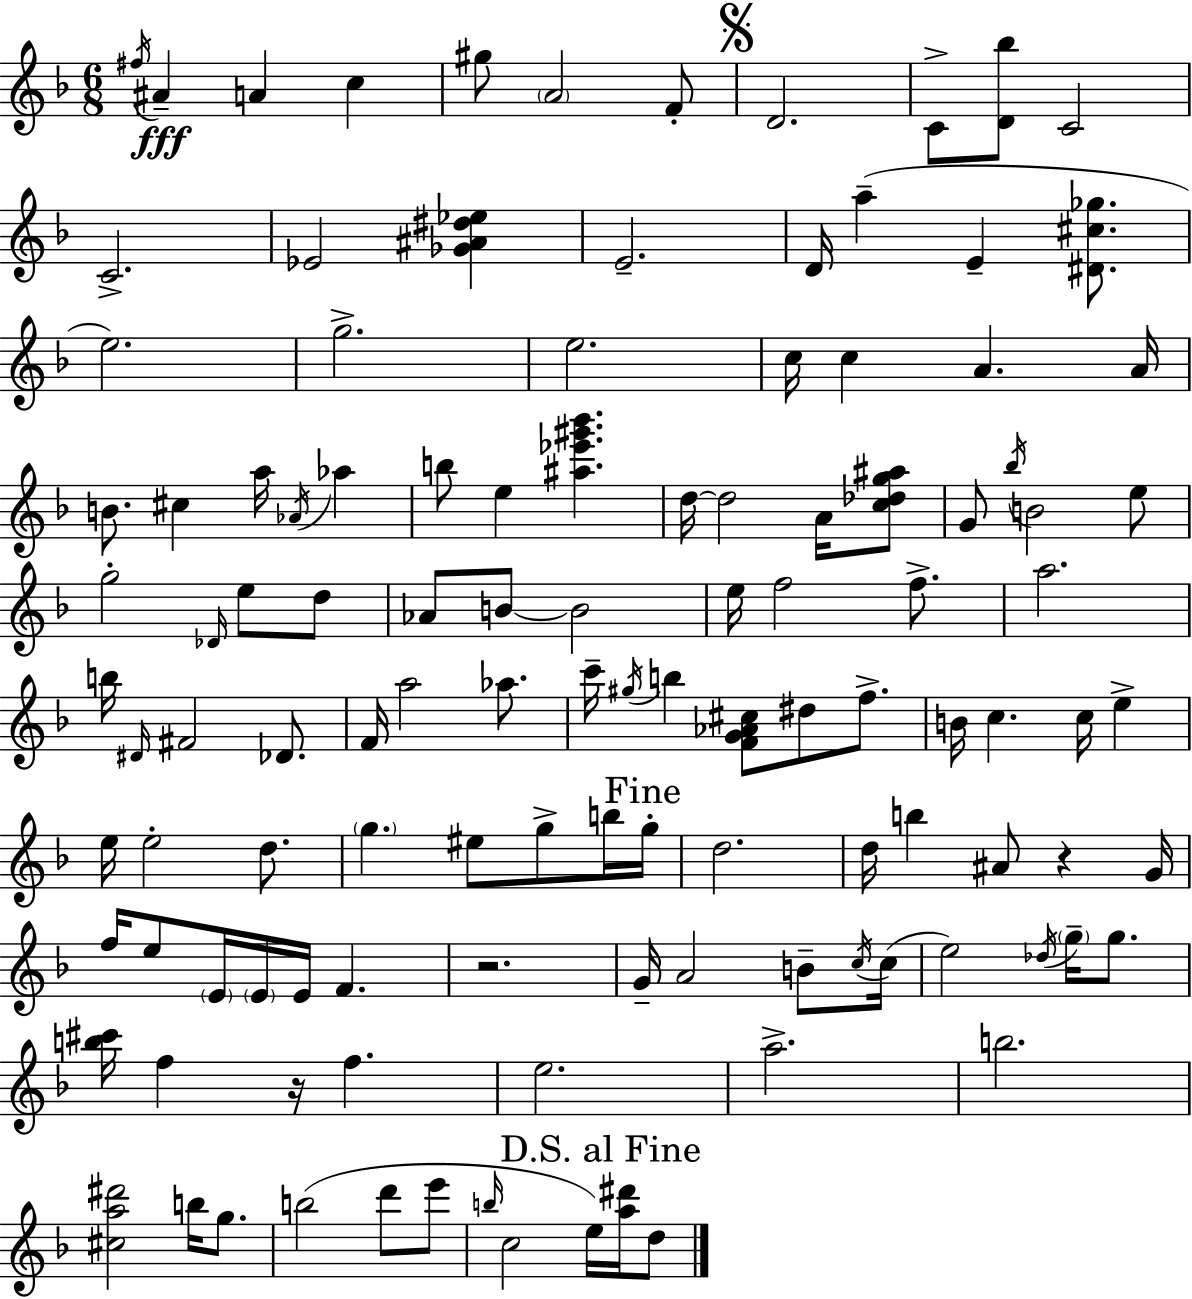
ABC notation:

X:1
T:
M:6/8
L:1/8
K:Dm
{/^f/2} !fff!!tenuto!^A2 =A2 c2 | ^g A4 .F !segno!| D6 | !accent!C [Db] C4 |
!accent!C6 | _E4 [_G^A^d_e]2 | !tenuto!E6 | D/2 (!tenuto!a2 !tenuto!E2 [^D^c_g]3/2 |
e6) | !accent!g6 | e6 | c/2 c2 A3 A/2 |
=B3/2 ^c2 a/2 {/_A/2} _a2 | =b e2 [^a_e'^g'_b']3 | d/2- d4 A/2 [c_dg^a] | G {/b/2} =B4 e |
.g4 {_D/2} e =d | _A =B- =B4 | e/2 f4 !accent!f3/2 | a6 |
=b/2 {^D/2} ^F4 _D3/2 | F/2 a4 _a3/2 | !tenuto!c'/2 {/^g/2} =b2 [F=G_A^c] ^d !accent!f3/2 | =B/2 c3 c/2 !accent!e2 |
e/2 .e4 d3/2 | g3 ^e !accent!g =b/2 .g/2 "^Fine"| d6 | d/2 =b2 ^A z2 G/2 |
f/2 e E/2 E/2 E/2 F3 | z6 | !tenuto!G/2 A4 !tenuto!=B {/c/2} (c/2 | e4) {/_d/2} !tenuto!g/2 g3/2 |
[=b^c']/2 f2 z/2 f3 | e6 | !accent!a6 | =b6 |
[^ca^d']4 =b/2 g3/2 | (=b4 d' e' | {=b/2} c4 e/2) [a^d']/2 =d "^D.S. al Fine"|]